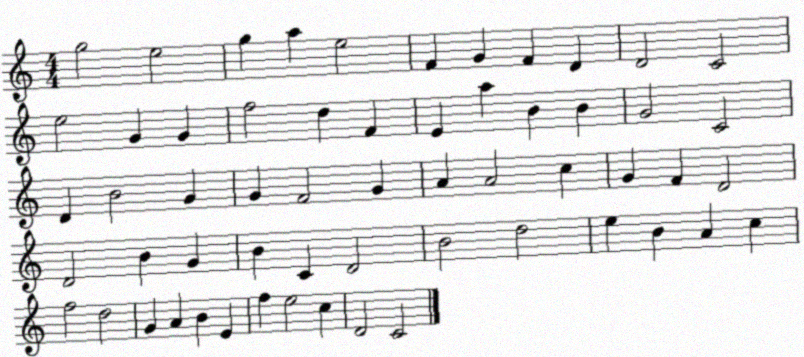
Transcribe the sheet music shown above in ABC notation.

X:1
T:
M:4/4
L:1/8
K:C
g4 e4 | g2 a2 e4 | F2 G2 F2 D2 | D4 C4 |
e4 G2 G2 | f4 d2 F2 | E2 a2 B2 B2 | G4 C4 |
D2 B4 G2 | G2 F4 G2 | A2 A4 c2 | G2 F2 D4 |
D4 B2 G2 | B2 C2 D4 | B4 d4 | e2 B2 A2 c2 |
f4 d4 | G2 A2 B2 E2 | f2 e4 c2 | D4 C4 |]